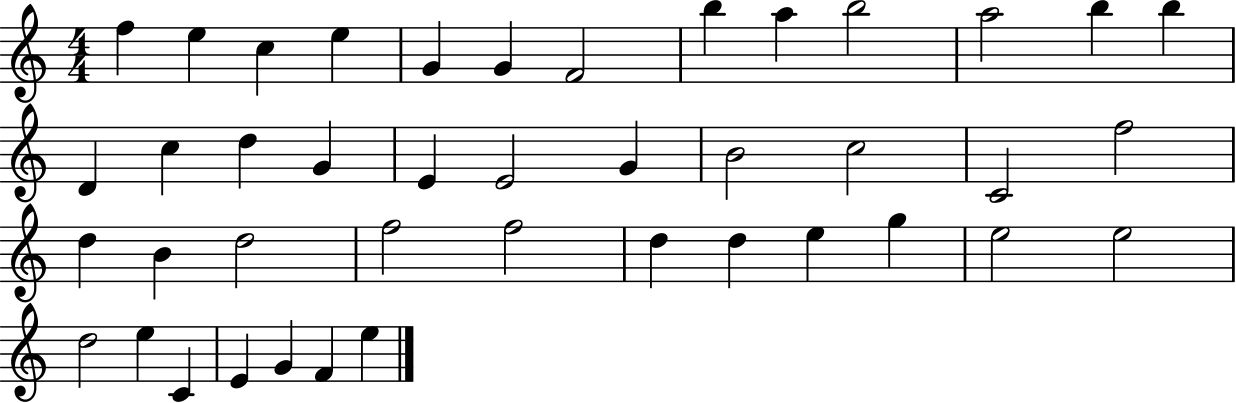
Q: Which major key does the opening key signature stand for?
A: C major